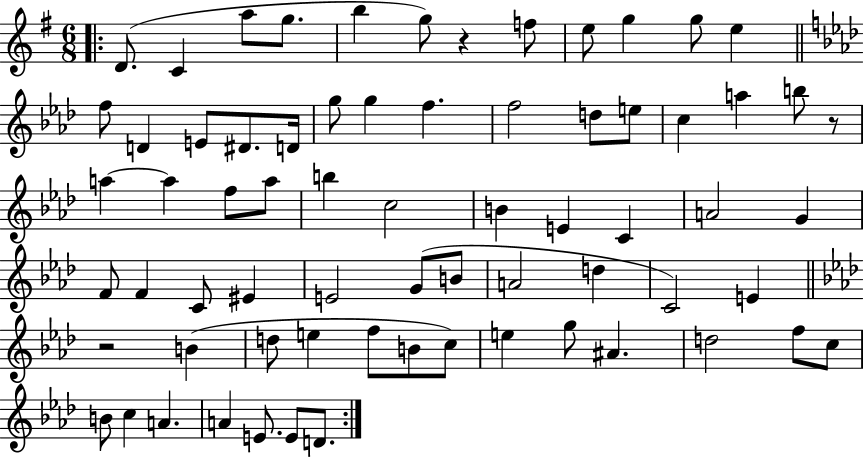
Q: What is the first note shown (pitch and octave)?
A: D4